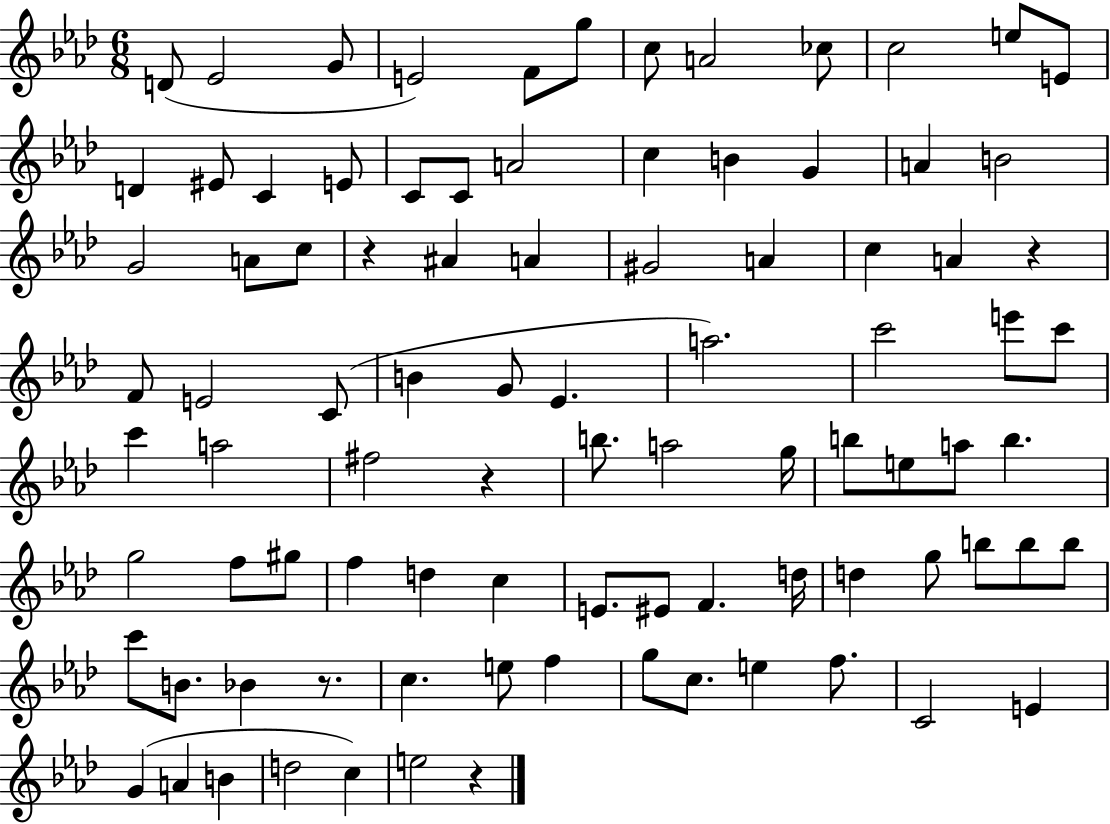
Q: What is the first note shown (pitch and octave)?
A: D4